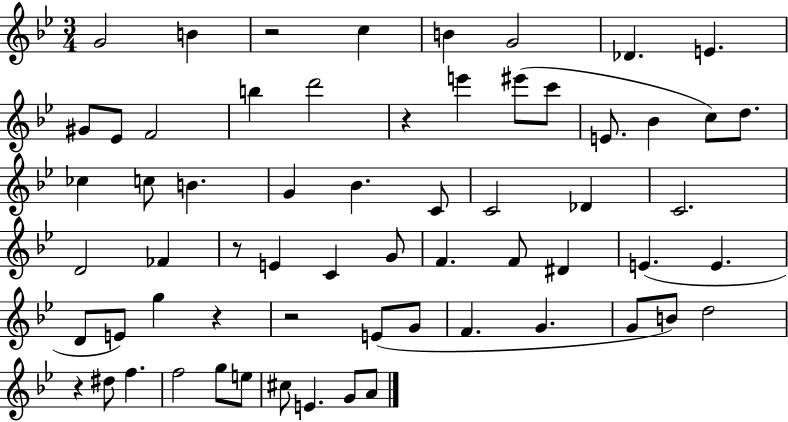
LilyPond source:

{
  \clef treble
  \numericTimeSignature
  \time 3/4
  \key bes \major
  g'2 b'4 | r2 c''4 | b'4 g'2 | des'4. e'4. | \break gis'8 ees'8 f'2 | b''4 d'''2 | r4 e'''4 eis'''8( c'''8 | e'8. bes'4 c''8) d''8. | \break ces''4 c''8 b'4. | g'4 bes'4. c'8 | c'2 des'4 | c'2. | \break d'2 fes'4 | r8 e'4 c'4 g'8 | f'4. f'8 dis'4 | e'4.( e'4. | \break d'8 e'8) g''4 r4 | r2 e'8( g'8 | f'4. g'4. | g'8 b'8) d''2 | \break r4 dis''8 f''4. | f''2 g''8 e''8 | cis''8 e'4. g'8 a'8 | \bar "|."
}